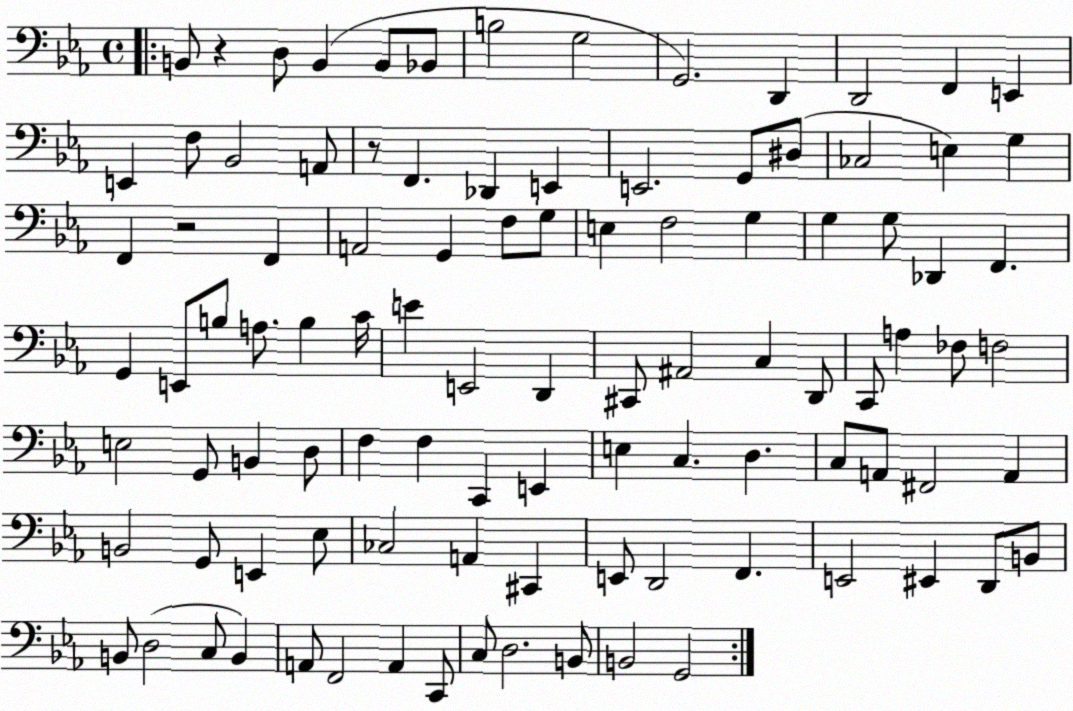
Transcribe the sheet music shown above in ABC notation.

X:1
T:
M:C
L:1/8
K:Eb clef=bass
|: =B,, z2 D, (=B,,2 =B,, _B,, | =B,4 G,4 | G,,6) D,,2 | D,,4 F,,2 =E,,2 |
=E,,2 F, B,,4 =A,, | z F,,3 _D,,2 =E,,2 | =E,,6 G,, (^D, | _C,4 =E,2) G,2 |
F,,2 z4 F,,2 | =A,,4 G,,2 F, G, | =E,2 F,4 G,2 | G,2 G, _D,,2 F,,3 |
G,,2 =E,, =B, =A,3/2 =B,2 C/2 | =E2 =E,,4 D,,2 | ^C,, ^A,,4 =C,2 D,, | C,, =A,2 _F, =F,4 |
=E,4 G,, =B,,2 D, | F,2 F,2 C,,2 =E,,2 | =E,2 C,3 D,3 | C, =A,, ^F,,4 =A,,2 |
=B,,4 G,, =E,,2 _E, | _C,4 =A,,2 ^C,,2 | =E,, D,,4 F,,3 | =E,,4 ^E,,2 D,, =B,, |
=B,, (D,4 C, =B,,2) | =A,, F,,4 =A,,2 C,, | C, D,6 =B,, | =B,,4 G,,4 :|